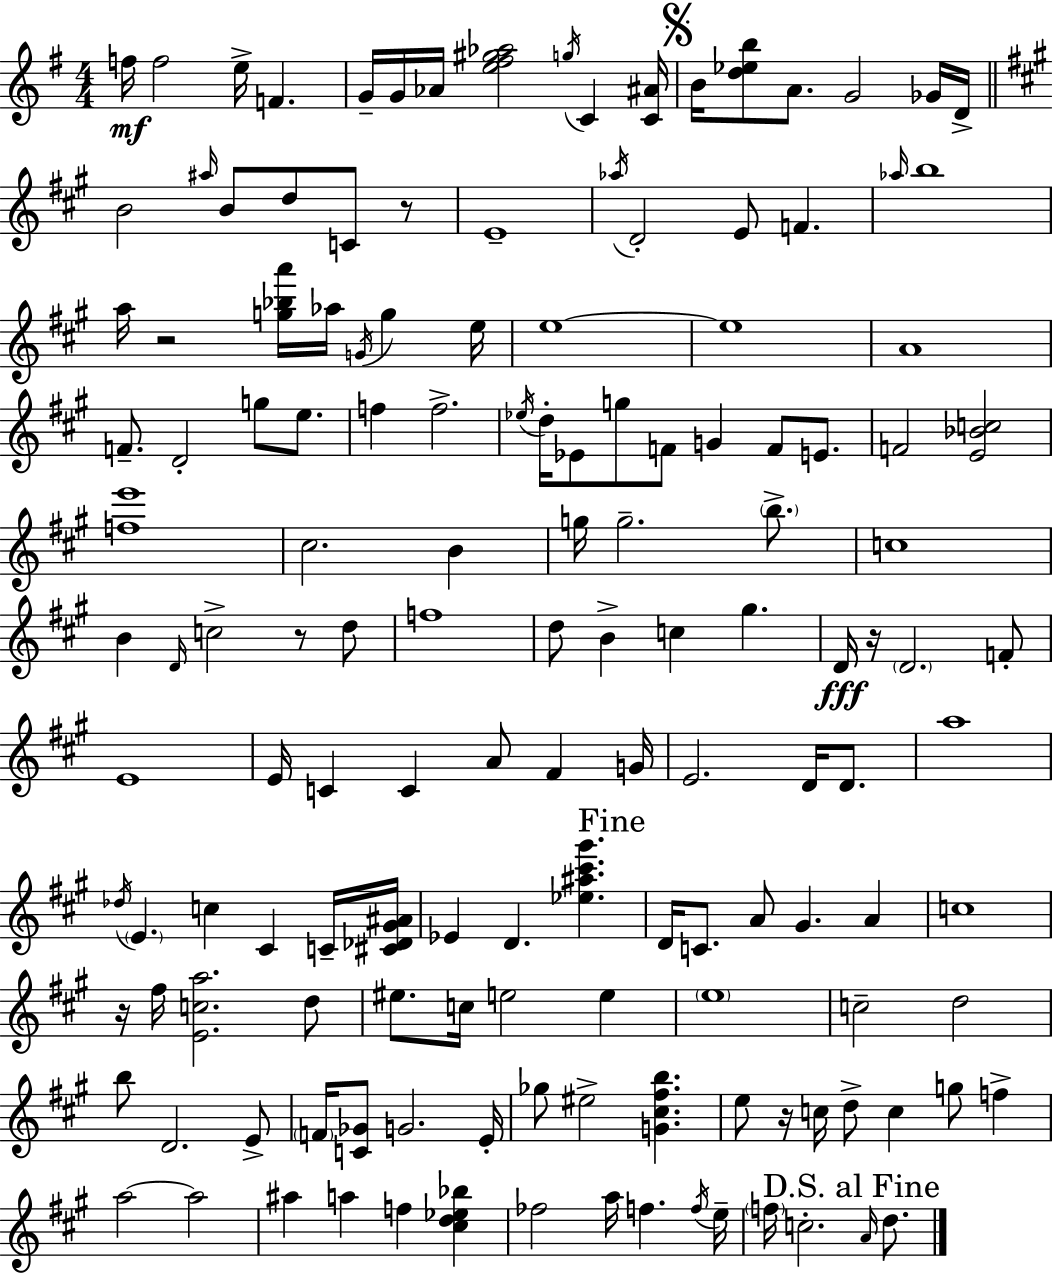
F5/s F5/h E5/s F4/q. G4/s G4/s Ab4/s [E5,F#5,G#5,Ab5]/h {G5/s} C4/q [C4,A#4]/s B4/s [D5,Eb5,B5]/e A4/e. G4/h Gb4/s D4/s B4/h {A#5/s} B4/e D5/e C4/e R/e E4/w {Ab5/s} D4/h E4/e F4/q. {Ab5/s} B5/w A5/s R/h [G5,Bb5,A6]/s Ab5/s {G4/s} G5/q E5/s E5/w E5/w A4/w F4/e. D4/h G5/e E5/e. F5/q F5/h. {Eb5/s} D5/s Eb4/e G5/e F4/e G4/q F4/e E4/e. F4/h [E4,Bb4,C5]/h [F5,E6]/w C#5/h. B4/q G5/s G5/h. B5/e. C5/w B4/q {D4/s} C5/h R/e D5/e F5/w D5/e B4/q C5/q G#5/q. D4/s R/s D4/h. F4/e E4/w E4/s C4/q C4/q A4/e F#4/q G4/s E4/h. D4/s D4/e. A5/w {Db5/s} E4/q. C5/q C#4/q C4/s [C#4,Db4,G#4,A#4]/s Eb4/q D4/q. [Eb5,A#5,C#6,G#6]/q. D4/s C4/e. A4/e G#4/q. A4/q C5/w R/s F#5/s [E4,C5,A5]/h. D5/e E#5/e. C5/s E5/h E5/q E5/w C5/h D5/h B5/e D4/h. E4/e F4/s [C4,Gb4]/e G4/h. E4/s Gb5/e E#5/h [G4,C#5,F#5,B5]/q. E5/e R/s C5/s D5/e C5/q G5/e F5/q A5/h A5/h A#5/q A5/q F5/q [C#5,D5,Eb5,Bb5]/q Fb5/h A5/s F5/q. {F5/s} E5/s F5/s C5/h. {A4/s} D5/e.